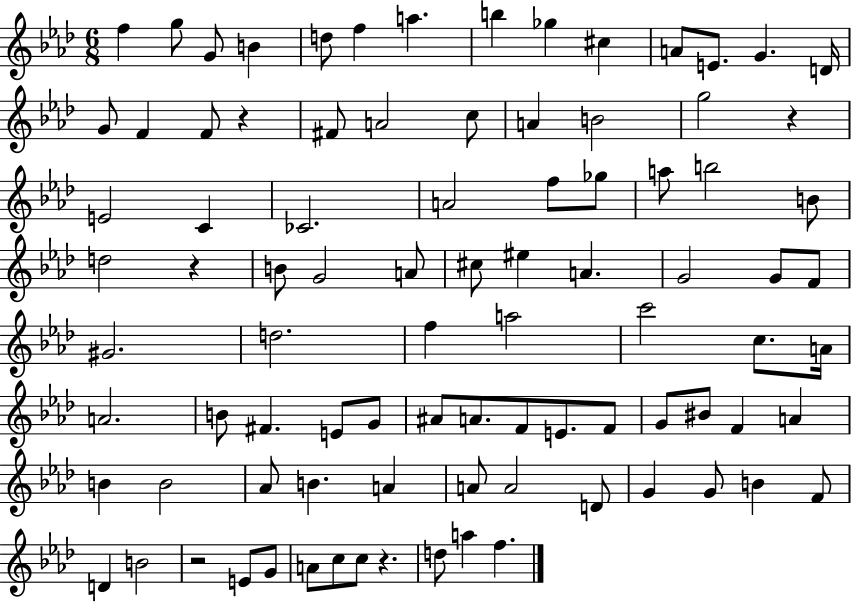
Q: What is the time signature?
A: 6/8